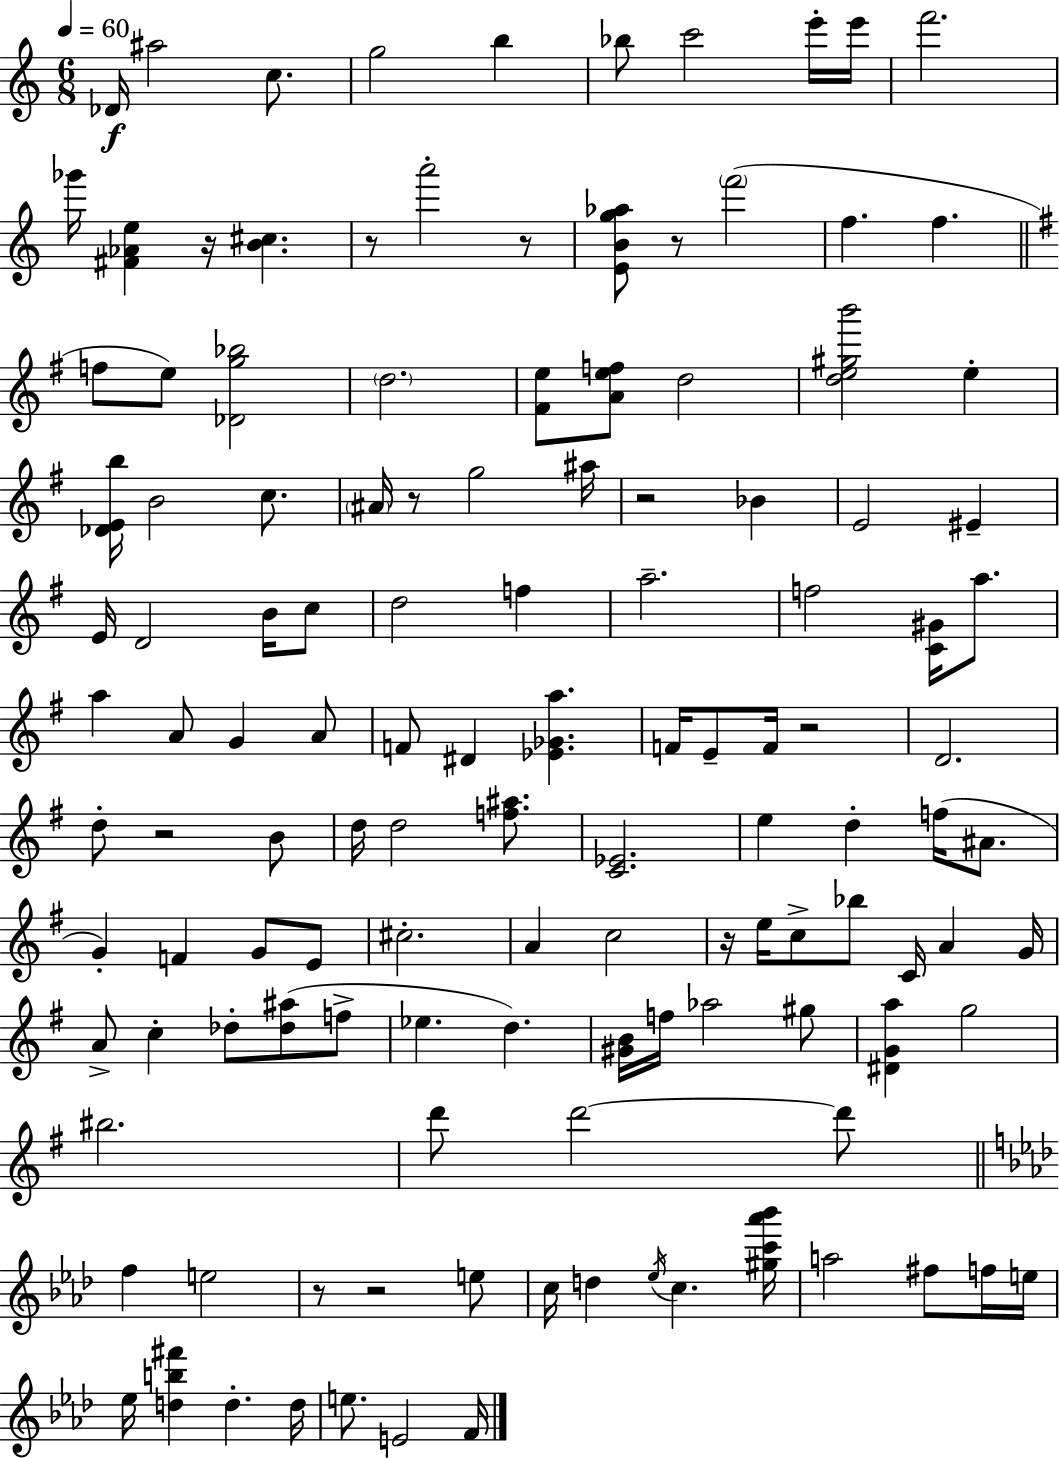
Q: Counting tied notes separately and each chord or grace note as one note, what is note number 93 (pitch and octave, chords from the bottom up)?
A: G5